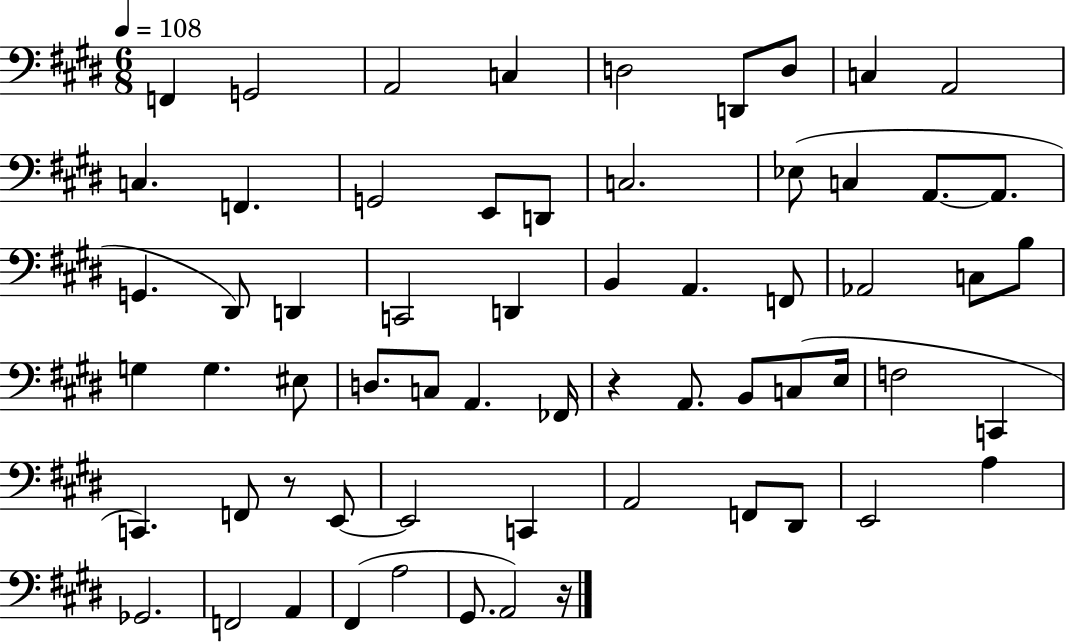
{
  \clef bass
  \numericTimeSignature
  \time 6/8
  \key e \major
  \tempo 4 = 108
  f,4 g,2 | a,2 c4 | d2 d,8 d8 | c4 a,2 | \break c4. f,4. | g,2 e,8 d,8 | c2. | ees8( c4 a,8.~ a,8. | \break g,4. dis,8) d,4 | c,2 d,4 | b,4 a,4. f,8 | aes,2 c8 b8 | \break g4 g4. eis8 | d8. c8 a,4. fes,16 | r4 a,8. b,8 c8( e16 | f2 c,4 | \break c,4.) f,8 r8 e,8~ | e,2 c,4 | a,2 f,8 dis,8 | e,2 a4 | \break ges,2. | f,2 a,4 | fis,4( a2 | gis,8. a,2) r16 | \break \bar "|."
}